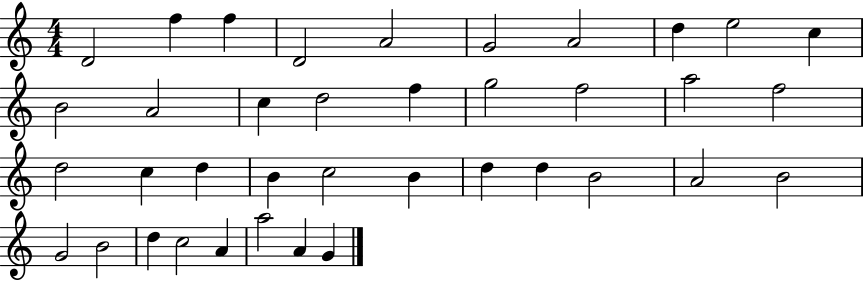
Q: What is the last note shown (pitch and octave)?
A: G4